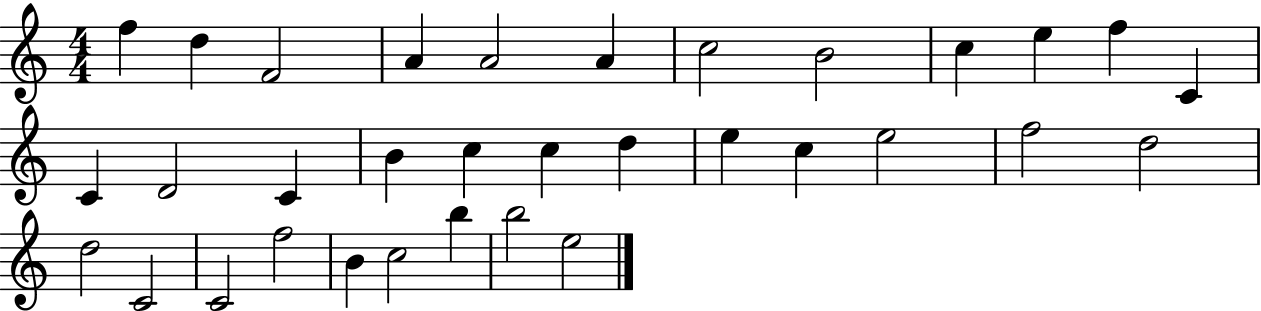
{
  \clef treble
  \numericTimeSignature
  \time 4/4
  \key c \major
  f''4 d''4 f'2 | a'4 a'2 a'4 | c''2 b'2 | c''4 e''4 f''4 c'4 | \break c'4 d'2 c'4 | b'4 c''4 c''4 d''4 | e''4 c''4 e''2 | f''2 d''2 | \break d''2 c'2 | c'2 f''2 | b'4 c''2 b''4 | b''2 e''2 | \break \bar "|."
}